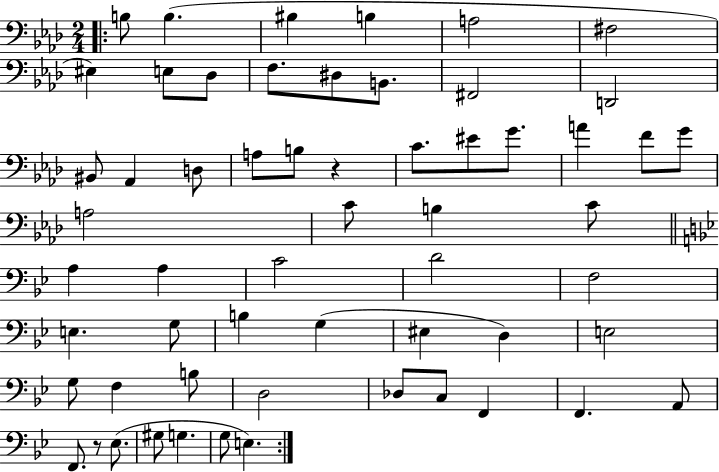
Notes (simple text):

B3/e B3/q. B#3/q B3/q A3/h F#3/h E#3/q E3/e Db3/e F3/e. D#3/e B2/e. F#2/h D2/h B#2/e Ab2/q D3/e A3/e B3/e R/q C4/e. E#4/e G4/e. A4/q F4/e G4/e A3/h C4/e B3/q C4/e A3/q A3/q C4/h D4/h F3/h E3/q. G3/e B3/q G3/q E#3/q D3/q E3/h G3/e F3/q B3/e D3/h Db3/e C3/e F2/q F2/q. A2/e F2/e. R/e Eb3/e. G#3/e G3/q. G3/e E3/q.